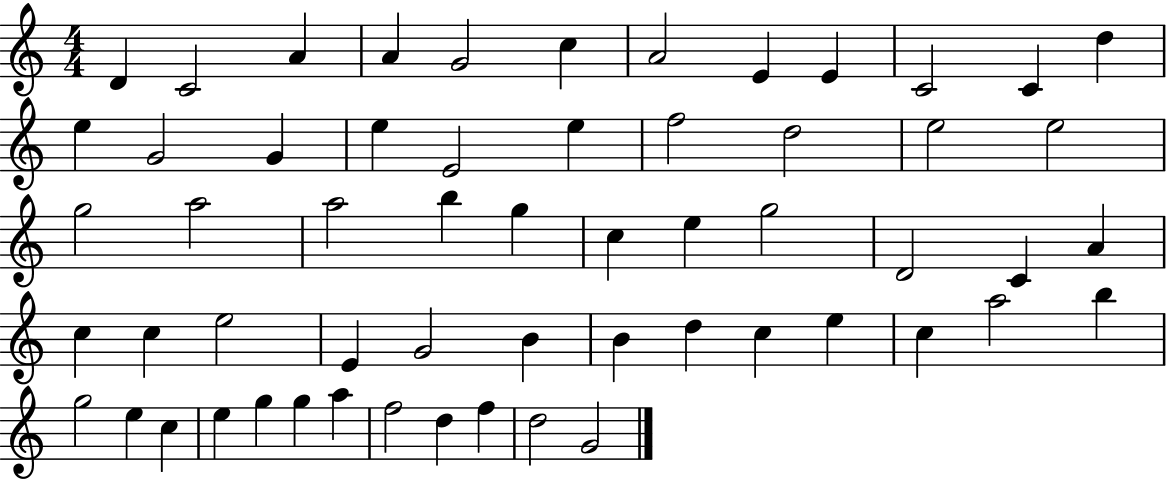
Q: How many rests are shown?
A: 0